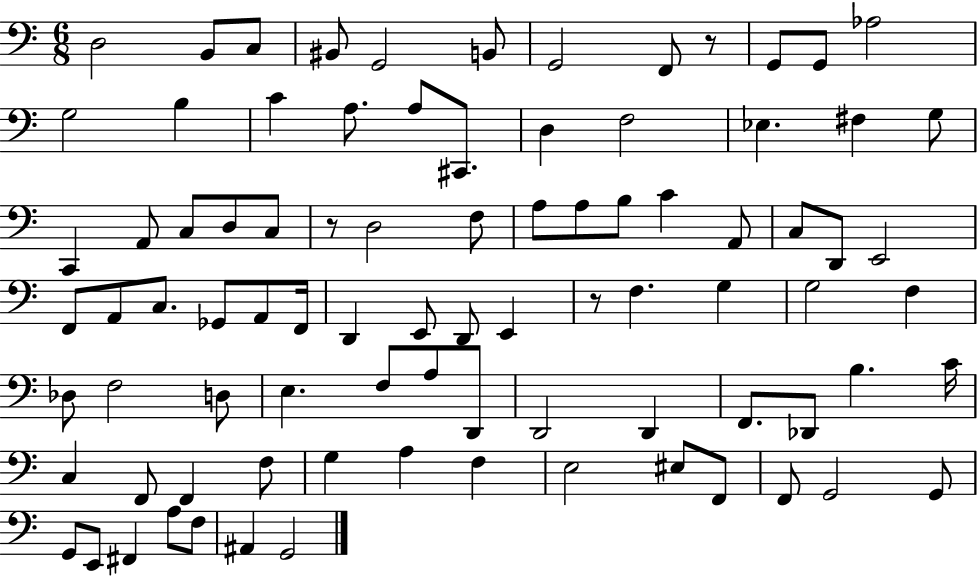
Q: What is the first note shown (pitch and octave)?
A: D3